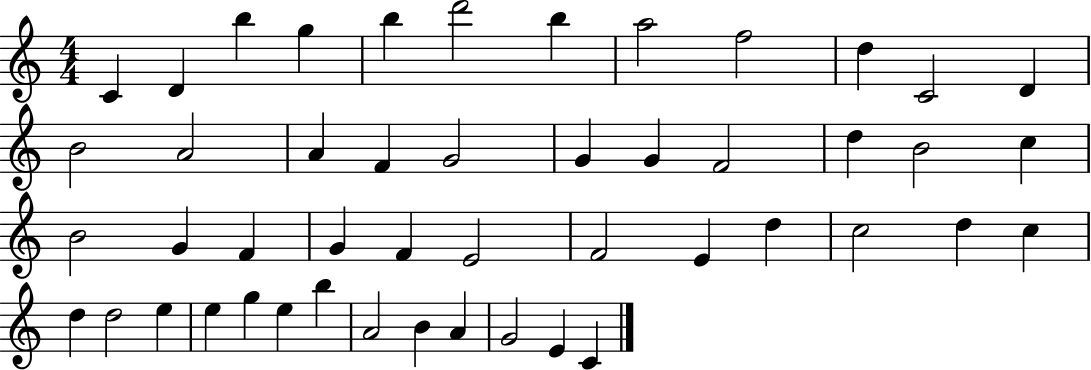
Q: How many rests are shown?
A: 0